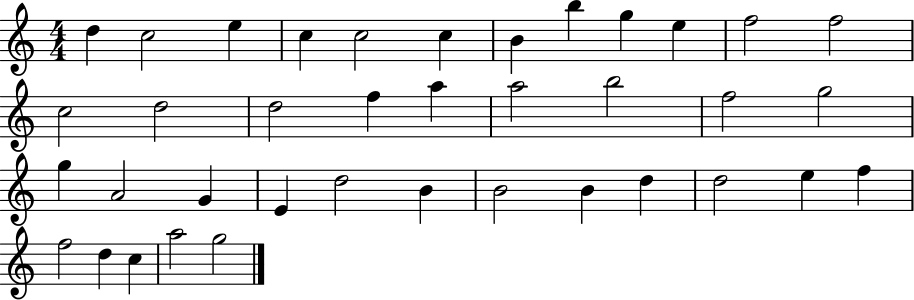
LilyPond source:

{
  \clef treble
  \numericTimeSignature
  \time 4/4
  \key c \major
  d''4 c''2 e''4 | c''4 c''2 c''4 | b'4 b''4 g''4 e''4 | f''2 f''2 | \break c''2 d''2 | d''2 f''4 a''4 | a''2 b''2 | f''2 g''2 | \break g''4 a'2 g'4 | e'4 d''2 b'4 | b'2 b'4 d''4 | d''2 e''4 f''4 | \break f''2 d''4 c''4 | a''2 g''2 | \bar "|."
}